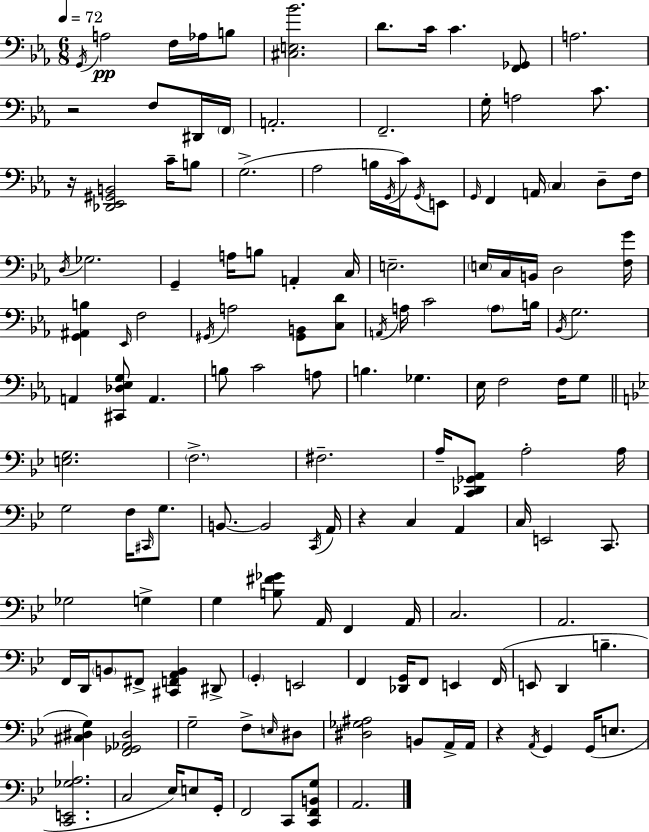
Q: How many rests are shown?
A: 4